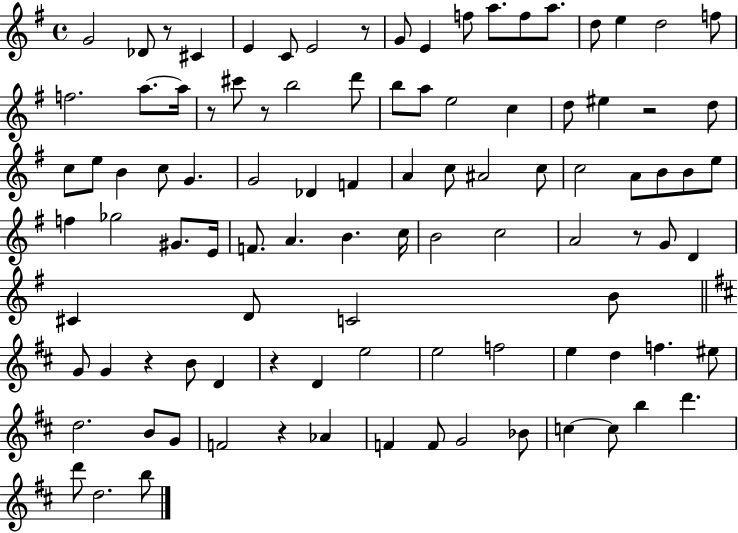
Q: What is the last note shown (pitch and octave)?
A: B5